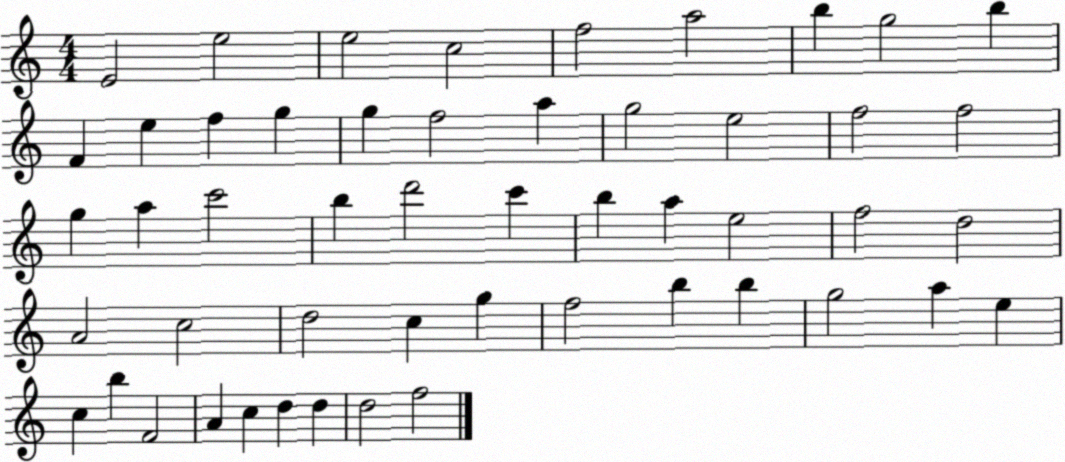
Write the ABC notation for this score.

X:1
T:
M:4/4
L:1/8
K:C
E4 e4 | e4 c4 | f4 a4 | b2 g4 b2 |
F2 e2 f2 g2 | g2 f4 a2 | g4 e4 | f4 f4 |
g2 a2 c'4 | b2 d'4 c'2 | b2 a2 e4 | f4 d4 |
A4 c4 | d4 c2 g2 | f4 b2 b2 | g4 a2 e2 |
c2 b2 F4 | A2 c2 d2 d2 | d4 f4 |]